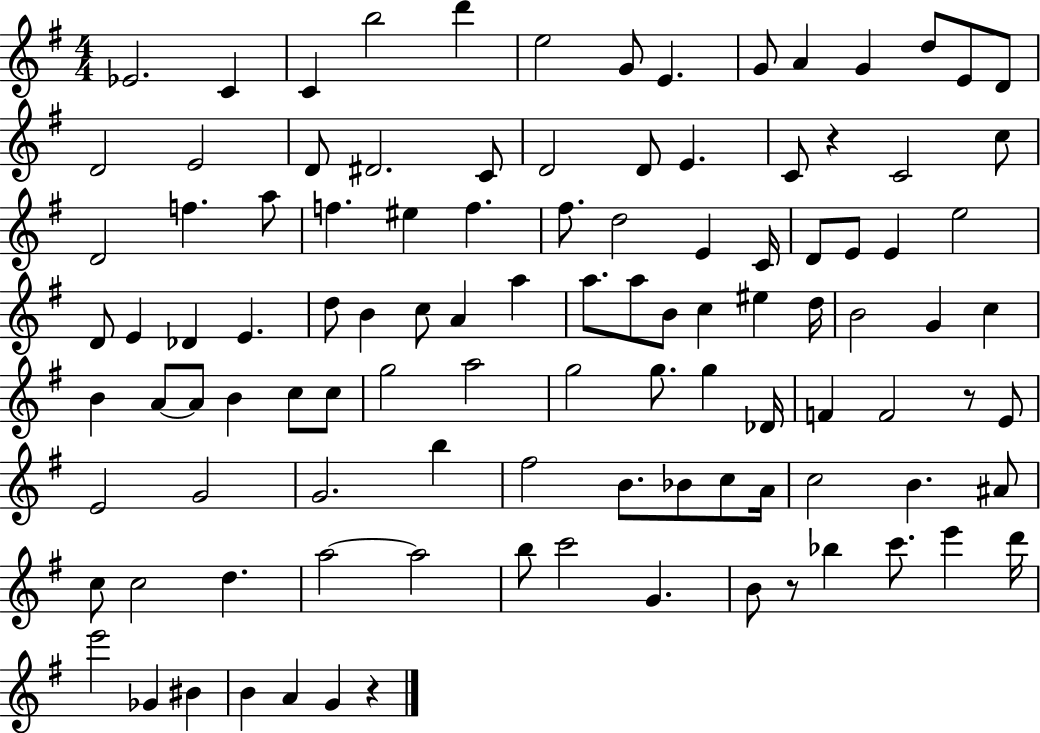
Eb4/h. C4/q C4/q B5/h D6/q E5/h G4/e E4/q. G4/e A4/q G4/q D5/e E4/e D4/e D4/h E4/h D4/e D#4/h. C4/e D4/h D4/e E4/q. C4/e R/q C4/h C5/e D4/h F5/q. A5/e F5/q. E#5/q F5/q. F#5/e. D5/h E4/q C4/s D4/e E4/e E4/q E5/h D4/e E4/q Db4/q E4/q. D5/e B4/q C5/e A4/q A5/q A5/e. A5/e B4/e C5/q E#5/q D5/s B4/h G4/q C5/q B4/q A4/e A4/e B4/q C5/e C5/e G5/h A5/h G5/h G5/e. G5/q Db4/s F4/q F4/h R/e E4/e E4/h G4/h G4/h. B5/q F#5/h B4/e. Bb4/e C5/e A4/s C5/h B4/q. A#4/e C5/e C5/h D5/q. A5/h A5/h B5/e C6/h G4/q. B4/e R/e Bb5/q C6/e. E6/q D6/s E6/h Gb4/q B#4/q B4/q A4/q G4/q R/q